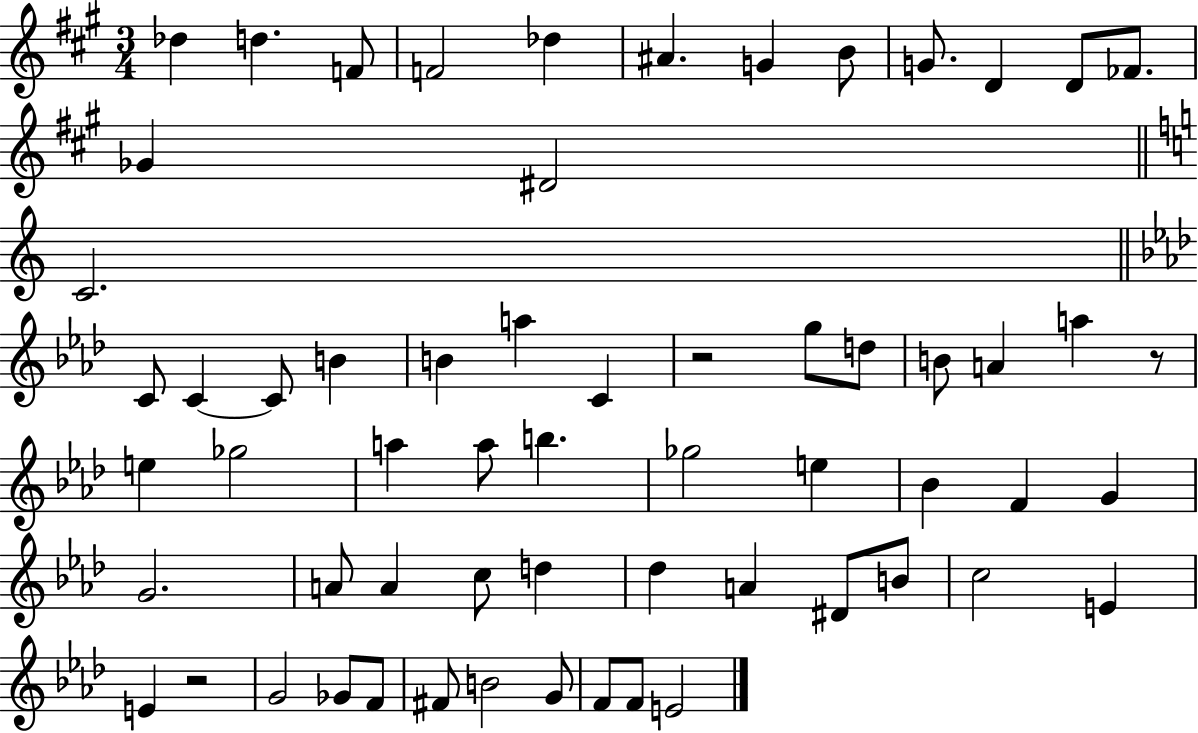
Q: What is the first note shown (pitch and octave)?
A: Db5